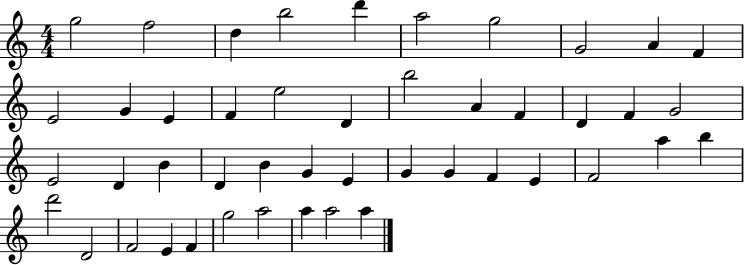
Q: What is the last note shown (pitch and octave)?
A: A5